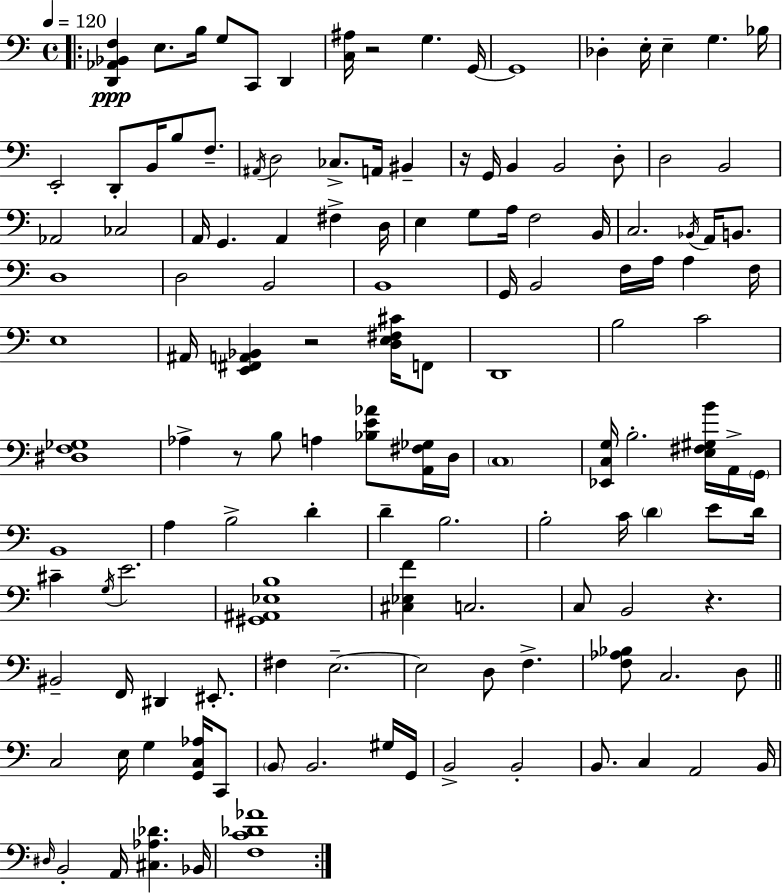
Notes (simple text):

[D2,Ab2,Bb2,F3]/q E3/e. B3/s G3/e C2/e D2/q [C3,A#3]/s R/h G3/q. G2/s G2/w Db3/q E3/s E3/q G3/q. Bb3/s E2/h D2/e B2/s B3/e F3/e. {A#2/s} D3/h Cb3/e. A2/s B#2/q R/s G2/s B2/q B2/h D3/e D3/h B2/h Ab2/h Cb3/h A2/s G2/q. A2/q F#3/q D3/s E3/q G3/e A3/s F3/h B2/s C3/h. {Bb2/s} A2/s B2/e. D3/w D3/h B2/h B2/w G2/s B2/h F3/s A3/s A3/q F3/s E3/w A#2/s [E2,F#2,A2,Bb2]/q R/h [D3,E3,F#3,C#4]/s F2/e D2/w B3/h C4/h [D#3,F3,Gb3]/w Ab3/q R/e B3/e A3/q [Bb3,E4,Ab4]/e [A2,F#3,Gb3]/s D3/s C3/w [Eb2,C3,G3]/s B3/h. [E3,F#3,G#3,B4]/s A2/s G2/s B2/w A3/q B3/h D4/q D4/q B3/h. B3/h C4/s D4/q E4/e D4/s C#4/q {G3/s} E4/h. [G#2,A#2,Eb3,B3]/w [C#3,Eb3,F4]/q C3/h. C3/e B2/h R/q. B#2/h F2/s D#2/q E#2/e. F#3/q E3/h. E3/h D3/e F3/q. [F3,Ab3,Bb3]/e C3/h. D3/e C3/h E3/s G3/q [G2,C3,Ab3]/s C2/e B2/e B2/h. G#3/s G2/s B2/h B2/h B2/e. C3/q A2/h B2/s {D#3/s} B2/h A2/s [C#3,Ab3,Db4]/q. Bb2/s [F3,C4,Db4,Ab4]/w